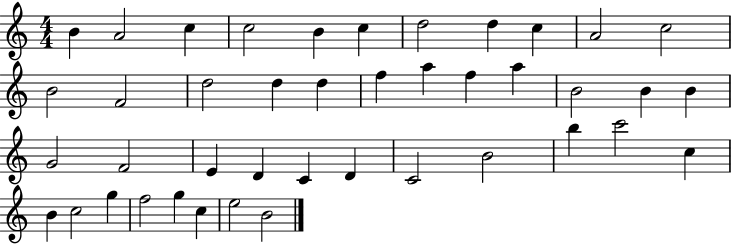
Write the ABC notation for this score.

X:1
T:
M:4/4
L:1/8
K:C
B2 A4 c2 | c4 B2 c2 | d4 d2 c2 | A4 c4 |
B4 F4 | d4 d2 d2 | f2 a2 f2 a2 | B4 B2 B2 |
G4 F4 | E2 D2 C2 D2 | C4 B4 | b2 c'4 c2 |
B2 c4 g2 | f4 g2 c2 | e4 B4 |]